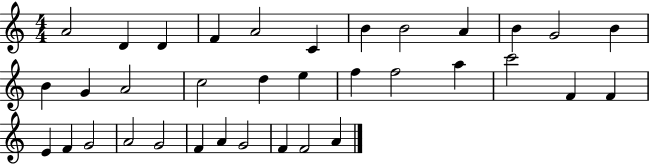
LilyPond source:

{
  \clef treble
  \numericTimeSignature
  \time 4/4
  \key c \major
  a'2 d'4 d'4 | f'4 a'2 c'4 | b'4 b'2 a'4 | b'4 g'2 b'4 | \break b'4 g'4 a'2 | c''2 d''4 e''4 | f''4 f''2 a''4 | c'''2 f'4 f'4 | \break e'4 f'4 g'2 | a'2 g'2 | f'4 a'4 g'2 | f'4 f'2 a'4 | \break \bar "|."
}